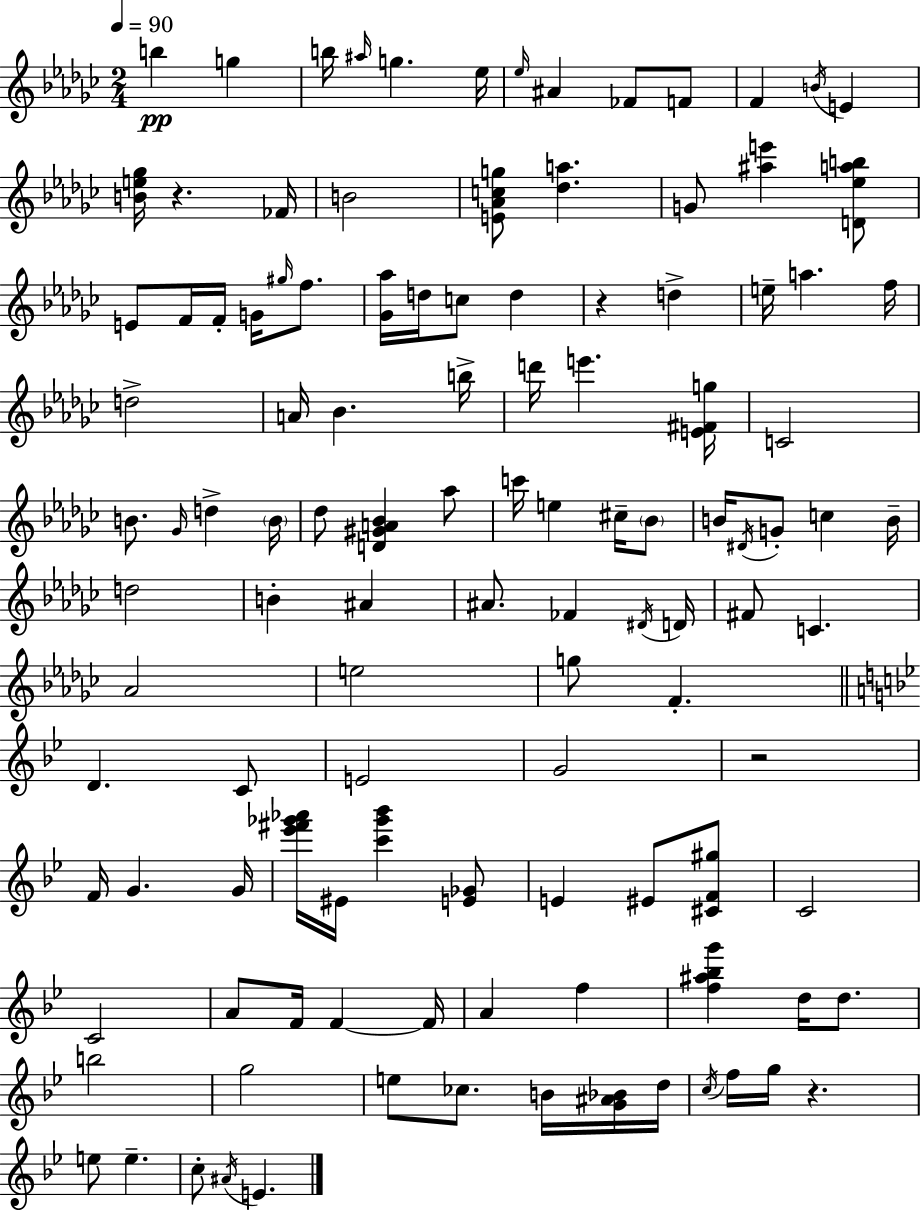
B5/q G5/q B5/s {A#5/s} G5/q. Eb5/s {Eb5/s} A#4/q Fb4/e F4/e F4/q {B4/s} E4/q [B4,E5,Gb5]/s R/q. Fb4/s B4/h [E4,Ab4,C5,G5]/e [Db5,A5]/q. G4/e [A#5,E6]/q [D4,Eb5,A5,B5]/e E4/e F4/s F4/s G4/s {G#5/s} F5/e. [Gb4,Ab5]/s D5/s C5/e D5/q R/q D5/q E5/s A5/q. F5/s D5/h A4/s Bb4/q. B5/s D6/s E6/q. [E4,F#4,G5]/s C4/h B4/e. {Gb4/s} D5/q B4/s Db5/e [D4,G#4,A4,Bb4]/q Ab5/e C6/s E5/q C#5/s Bb4/e B4/s {D#4/s} G4/e C5/q B4/s D5/h B4/q A#4/q A#4/e. Fb4/q {D#4/s} D4/s F#4/e C4/q. Ab4/h E5/h G5/e F4/q. D4/q. C4/e E4/h G4/h R/h F4/s G4/q. G4/s [Eb6,F#6,Gb6,Ab6]/s E#4/s [C6,Gb6,Bb6]/q [E4,Gb4]/e E4/q E#4/e [C#4,F4,G#5]/e C4/h C4/h A4/e F4/s F4/q F4/s A4/q F5/q [F5,A#5,Bb5,G6]/q D5/s D5/e. B5/h G5/h E5/e Cb5/e. B4/s [G4,A#4,Bb4]/s D5/s {C5/s} F5/s G5/s R/q. E5/e E5/q. C5/e {A#4/s} E4/q.